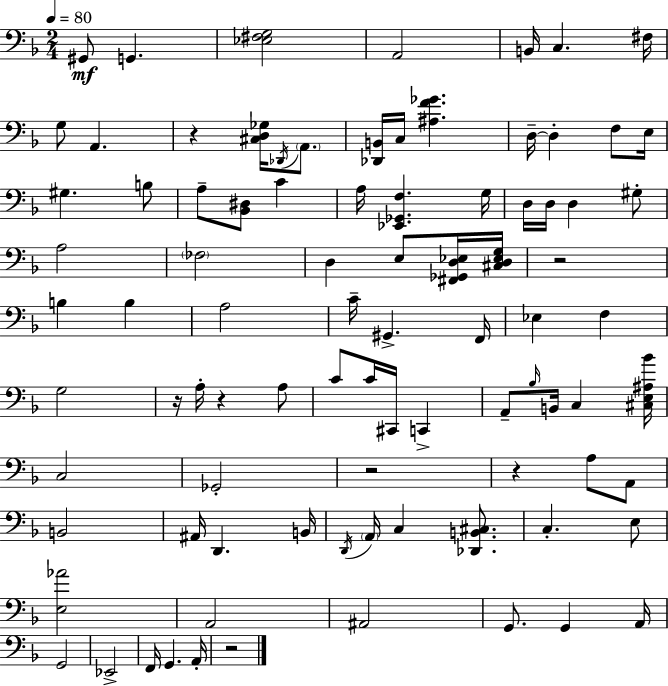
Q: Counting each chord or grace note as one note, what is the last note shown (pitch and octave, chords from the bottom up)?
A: A2